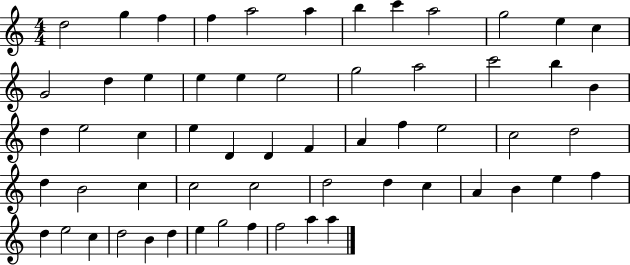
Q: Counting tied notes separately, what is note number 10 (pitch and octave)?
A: G5